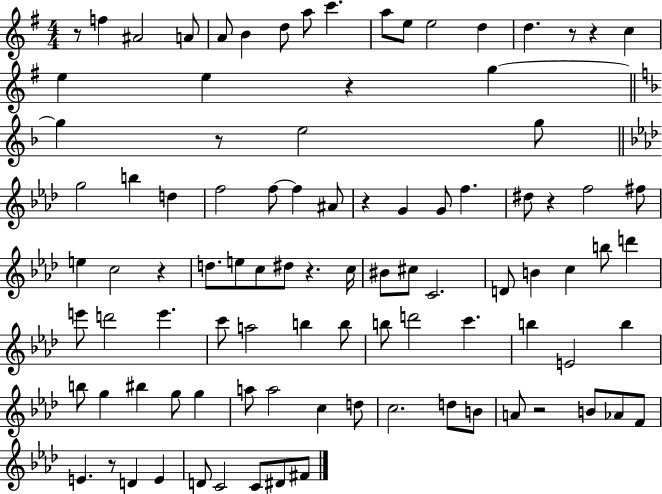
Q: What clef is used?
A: treble